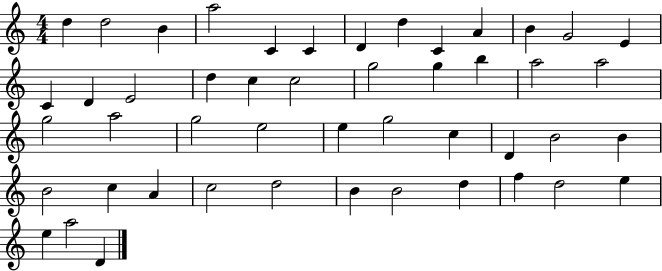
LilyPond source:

{
  \clef treble
  \numericTimeSignature
  \time 4/4
  \key c \major
  d''4 d''2 b'4 | a''2 c'4 c'4 | d'4 d''4 c'4 a'4 | b'4 g'2 e'4 | \break c'4 d'4 e'2 | d''4 c''4 c''2 | g''2 g''4 b''4 | a''2 a''2 | \break g''2 a''2 | g''2 e''2 | e''4 g''2 c''4 | d'4 b'2 b'4 | \break b'2 c''4 a'4 | c''2 d''2 | b'4 b'2 d''4 | f''4 d''2 e''4 | \break e''4 a''2 d'4 | \bar "|."
}